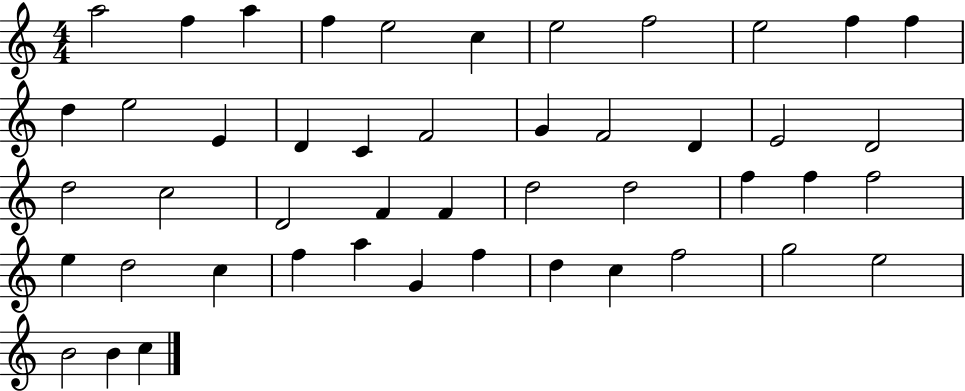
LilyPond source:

{
  \clef treble
  \numericTimeSignature
  \time 4/4
  \key c \major
  a''2 f''4 a''4 | f''4 e''2 c''4 | e''2 f''2 | e''2 f''4 f''4 | \break d''4 e''2 e'4 | d'4 c'4 f'2 | g'4 f'2 d'4 | e'2 d'2 | \break d''2 c''2 | d'2 f'4 f'4 | d''2 d''2 | f''4 f''4 f''2 | \break e''4 d''2 c''4 | f''4 a''4 g'4 f''4 | d''4 c''4 f''2 | g''2 e''2 | \break b'2 b'4 c''4 | \bar "|."
}